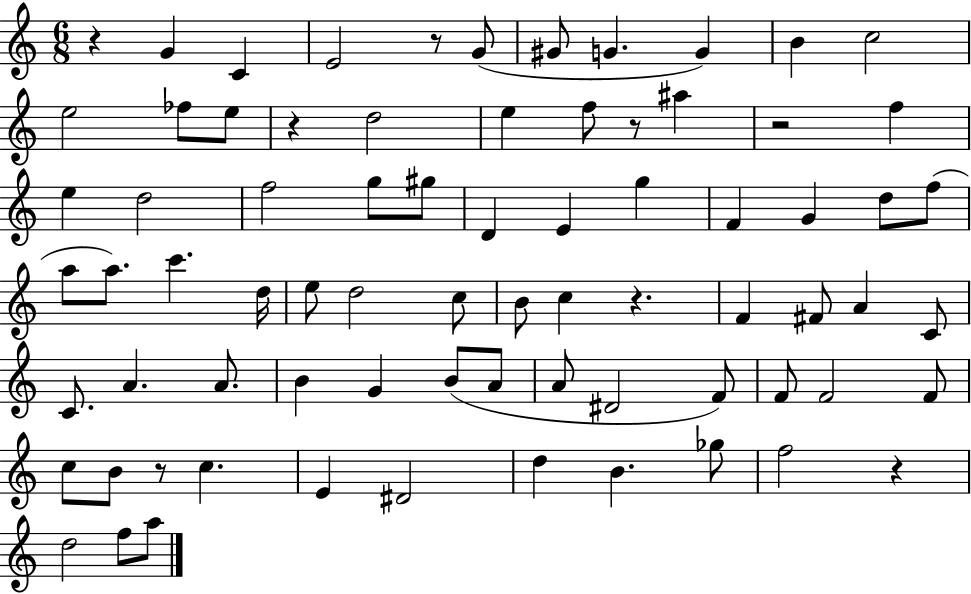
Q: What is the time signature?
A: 6/8